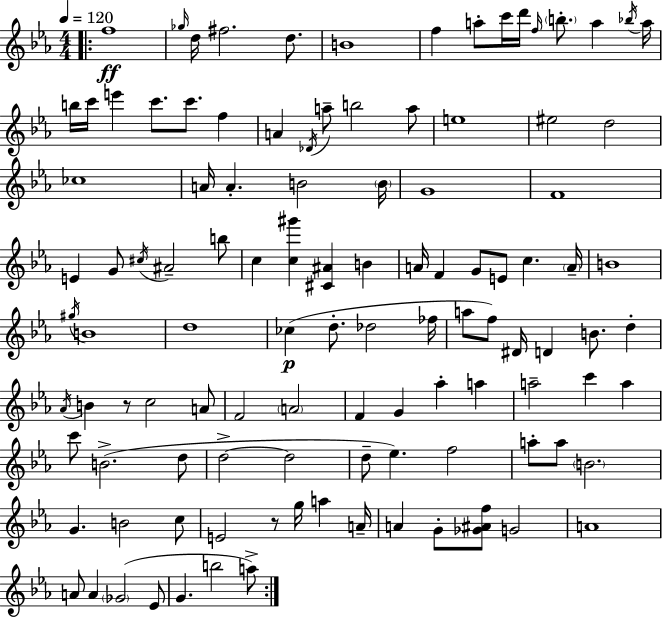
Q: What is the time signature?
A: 4/4